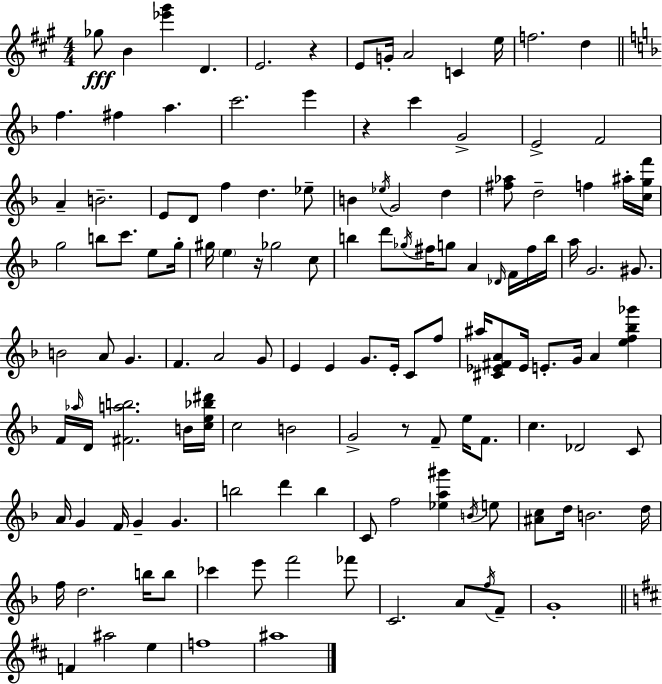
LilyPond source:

{
  \clef treble
  \numericTimeSignature
  \time 4/4
  \key a \major
  ges''8\fff b'4 <ees''' gis'''>4 d'4. | e'2. r4 | e'8 g'16-. a'2 c'4 e''16 | f''2. d''4 | \break \bar "||" \break \key d \minor f''4. fis''4 a''4. | c'''2. e'''4 | r4 c'''4 g'2-> | e'2-> f'2 | \break a'4-- b'2.-- | e'8 d'8 f''4 d''4. ees''8-- | b'4 \acciaccatura { ees''16 } g'2 d''4 | <fis'' aes''>8 d''2-- f''4 ais''16-. <c'' g'' f'''>16 | \break g''2 b''8 c'''8. e''8 g''16-. | gis''16 \parenthesize e''4 r16 ges''2 c''8 | b''4 d'''8 \acciaccatura { ges''16 } fis''16 g''8 a'4 \grace { des'16 } f'16 fis''16 b''16 | a''16 g'2. gis'8. | \break b'2 a'8 g'4. | f'4. a'2 g'8 | e'4 e'4 g'8. e'16-. c'8 f''8 | ais''16 <cis' ees' fis' a'>8 ees'16 e'8.-. g'16 a'4 <e'' f'' bes'' ges'''>4 | \break f'16 \grace { aes''16 } d'16 <fis' a'' b''>2. b'16 <c'' e'' bes'' dis'''>16 | c''2 b'2 | g'2-> r8 f'8-- e''16 f'8. | c''4. des'2 c'8 | \break a'16 g'4 f'16 g'4-- g'4. | b''2 d'''4 b''4 | c'8 f''2 <ees'' a'' gis'''>4 \acciaccatura { b'16 } e''8 | <ais' c''>8 d''16 b'2. d''16 | \break f''16 d''2. b''16 b''8 | ces'''4 e'''8 f'''2 fes'''8 | c'2. a'8 \acciaccatura { f''16 } f'8-- | g'1-. | \break \bar "||" \break \key d \major f'4 ais''2 e''4 | f''1 | ais''1 | \bar "|."
}